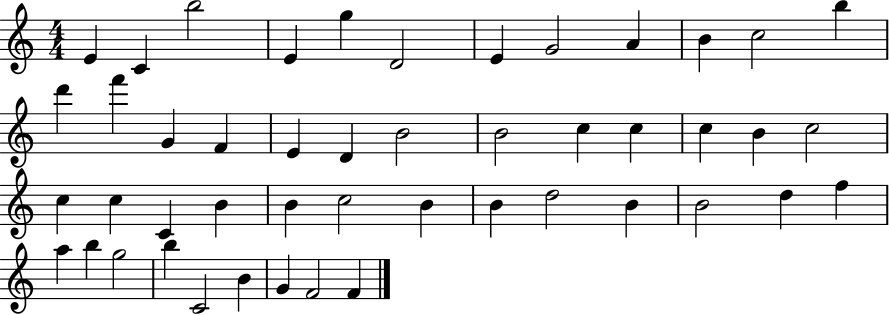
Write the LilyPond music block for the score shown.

{
  \clef treble
  \numericTimeSignature
  \time 4/4
  \key c \major
  e'4 c'4 b''2 | e'4 g''4 d'2 | e'4 g'2 a'4 | b'4 c''2 b''4 | \break d'''4 f'''4 g'4 f'4 | e'4 d'4 b'2 | b'2 c''4 c''4 | c''4 b'4 c''2 | \break c''4 c''4 c'4 b'4 | b'4 c''2 b'4 | b'4 d''2 b'4 | b'2 d''4 f''4 | \break a''4 b''4 g''2 | b''4 c'2 b'4 | g'4 f'2 f'4 | \bar "|."
}